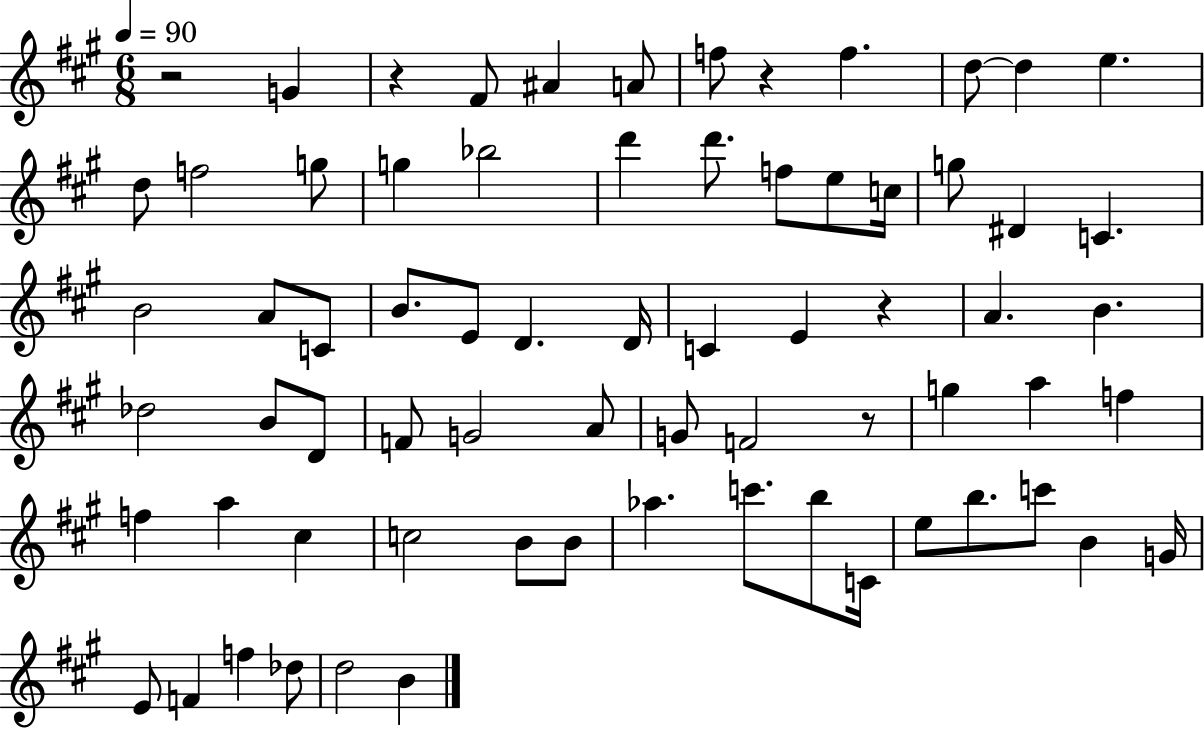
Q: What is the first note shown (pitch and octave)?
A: G4